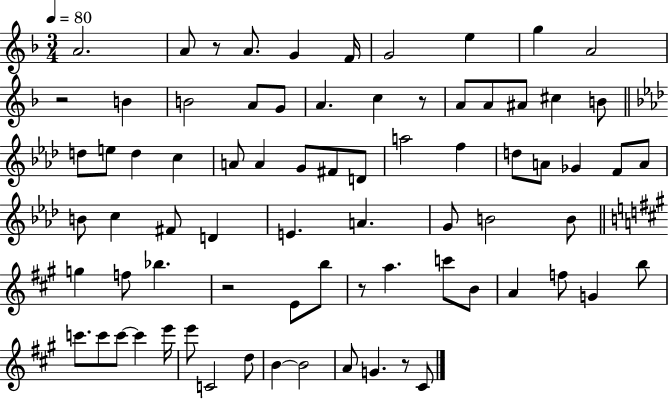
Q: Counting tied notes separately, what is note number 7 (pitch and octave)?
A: E5